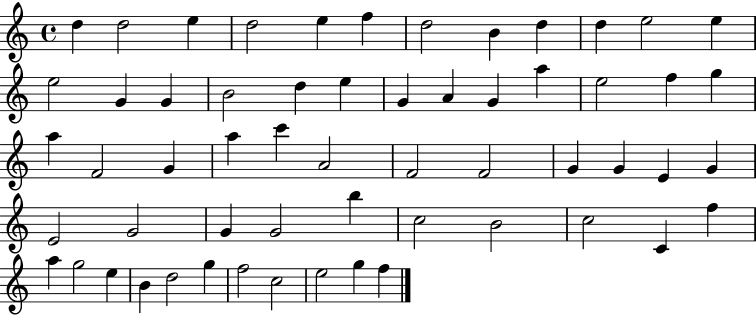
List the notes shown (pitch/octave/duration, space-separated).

D5/q D5/h E5/q D5/h E5/q F5/q D5/h B4/q D5/q D5/q E5/h E5/q E5/h G4/q G4/q B4/h D5/q E5/q G4/q A4/q G4/q A5/q E5/h F5/q G5/q A5/q F4/h G4/q A5/q C6/q A4/h F4/h F4/h G4/q G4/q E4/q G4/q E4/h G4/h G4/q G4/h B5/q C5/h B4/h C5/h C4/q F5/q A5/q G5/h E5/q B4/q D5/h G5/q F5/h C5/h E5/h G5/q F5/q